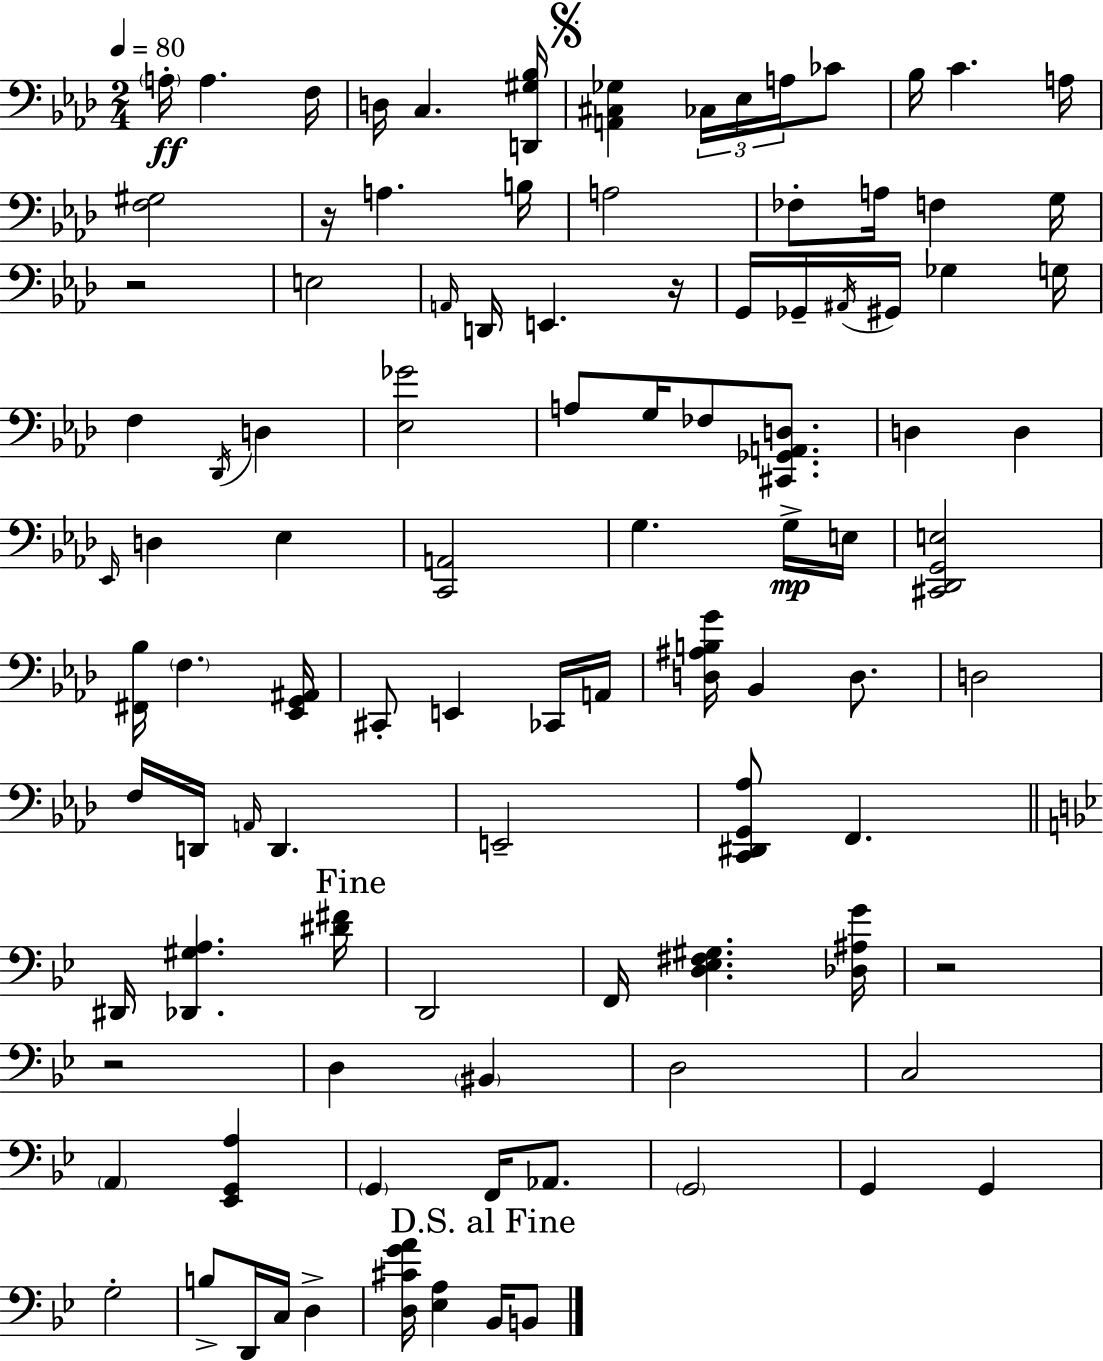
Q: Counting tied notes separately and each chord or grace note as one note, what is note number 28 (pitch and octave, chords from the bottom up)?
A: Gb2